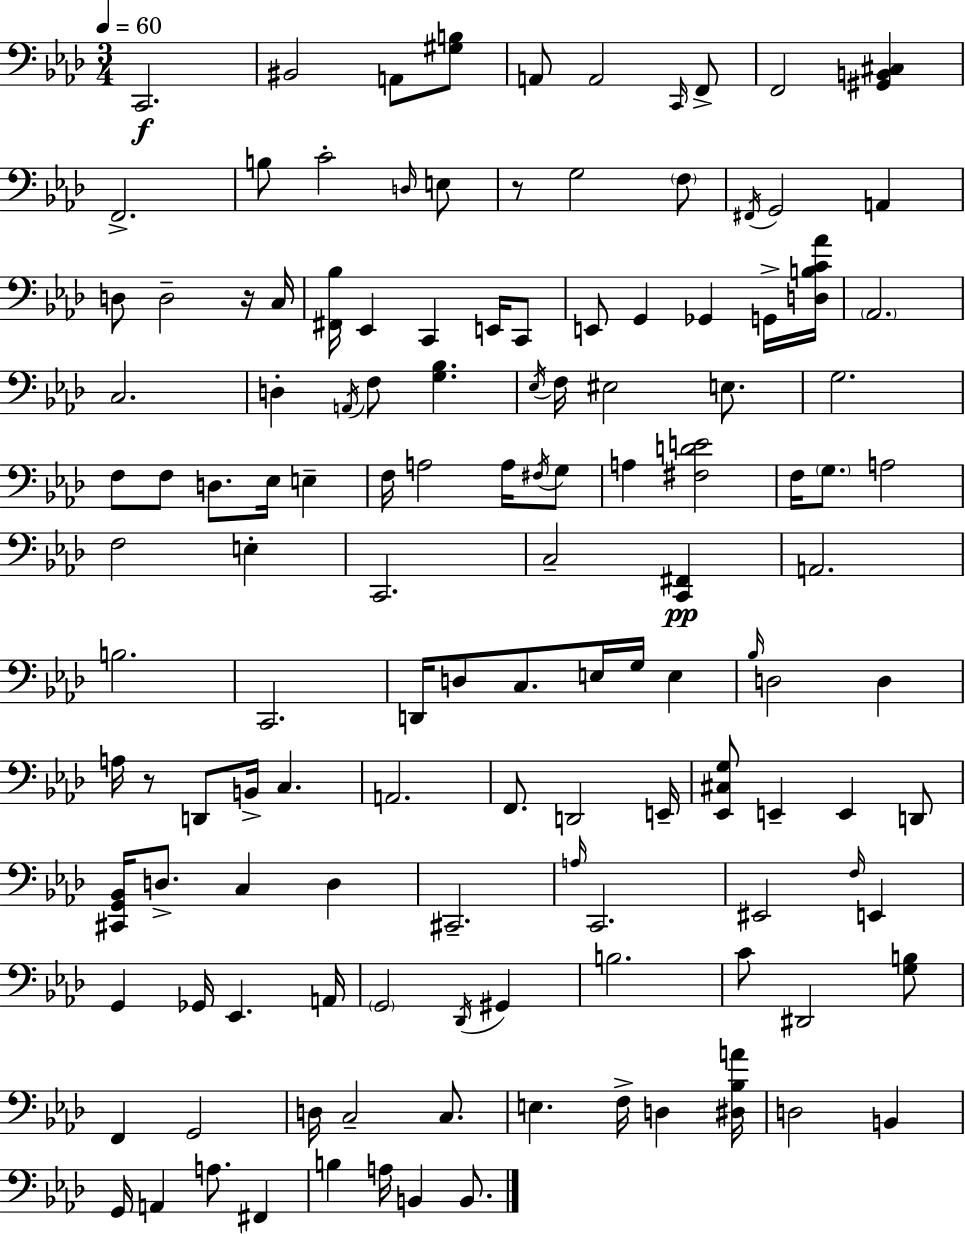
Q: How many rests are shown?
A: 3